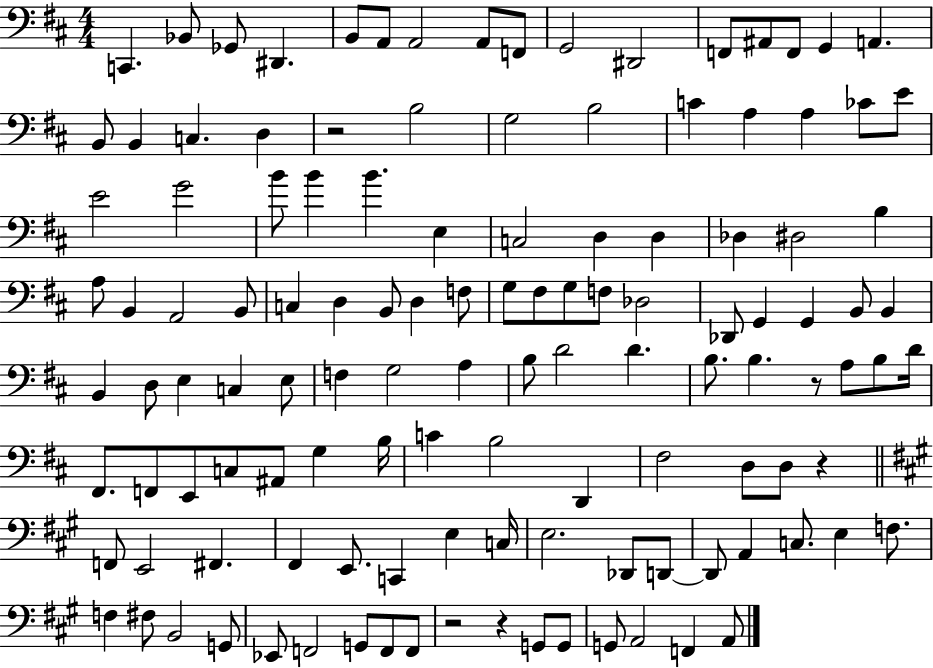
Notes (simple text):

C2/q. Bb2/e Gb2/e D#2/q. B2/e A2/e A2/h A2/e F2/e G2/h D#2/h F2/e A#2/e F2/e G2/q A2/q. B2/e B2/q C3/q. D3/q R/h B3/h G3/h B3/h C4/q A3/q A3/q Cb4/e E4/e E4/h G4/h B4/e B4/q B4/q. E3/q C3/h D3/q D3/q Db3/q D#3/h B3/q A3/e B2/q A2/h B2/e C3/q D3/q B2/e D3/q F3/e G3/e F#3/e G3/e F3/e Db3/h Db2/e G2/q G2/q B2/e B2/q B2/q D3/e E3/q C3/q E3/e F3/q G3/h A3/q B3/e D4/h D4/q. B3/e. B3/q. R/e A3/e B3/e D4/s F#2/e. F2/e E2/e C3/e A#2/e G3/q B3/s C4/q B3/h D2/q F#3/h D3/e D3/e R/q F2/e E2/h F#2/q. F#2/q E2/e. C2/q E3/q C3/s E3/h. Db2/e D2/e D2/e A2/q C3/e. E3/q F3/e. F3/q F#3/e B2/h G2/e Eb2/e F2/h G2/e F2/e F2/e R/h R/q G2/e G2/e G2/e A2/h F2/q A2/e